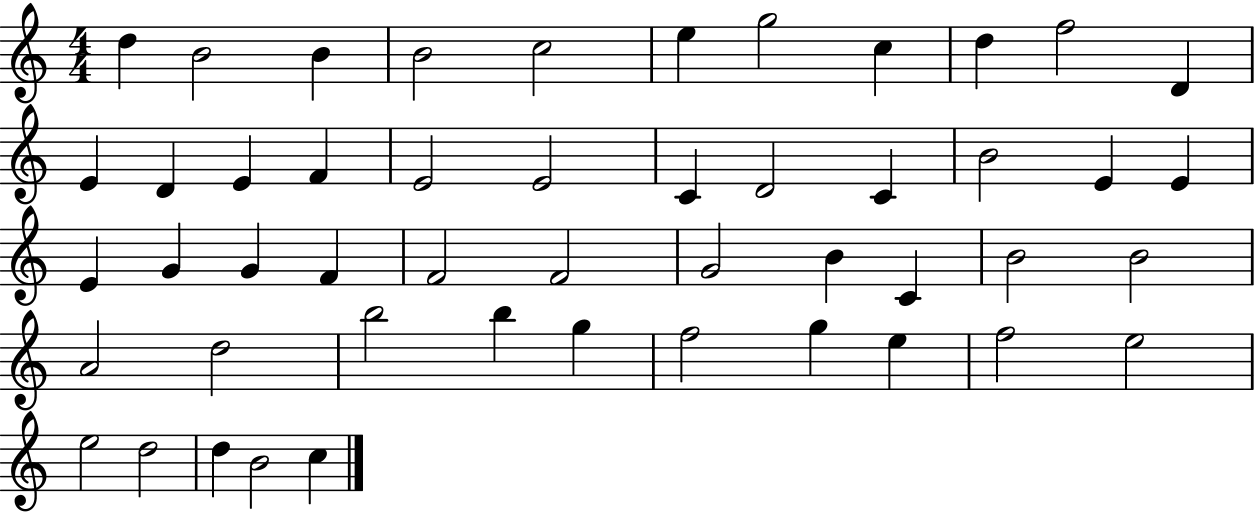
X:1
T:
M:4/4
L:1/8
K:C
d2 B4 B2 | B4 c4 | e2 g4 c2 | d2 f4 D2 |
E2 D2 E2 F2 | E4 E4 | C2 D4 C2 | B4 E2 E2 |
E2 G2 G2 F2 | F4 F4 | G4 B2 C2 | B4 B4 |
A4 d4 | b4 b2 g2 | f4 g2 e2 | f4 e4 |
e4 d4 | d2 B4 c2 |]